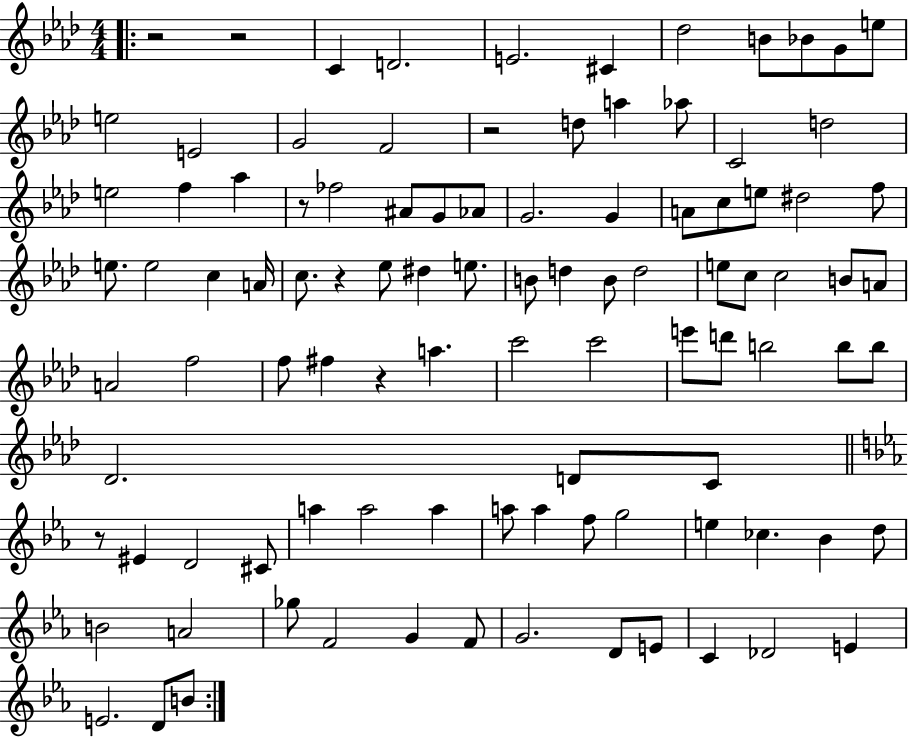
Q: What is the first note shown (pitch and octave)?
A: C4